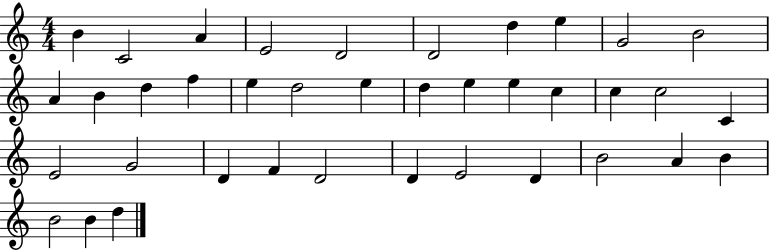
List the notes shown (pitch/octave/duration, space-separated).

B4/q C4/h A4/q E4/h D4/h D4/h D5/q E5/q G4/h B4/h A4/q B4/q D5/q F5/q E5/q D5/h E5/q D5/q E5/q E5/q C5/q C5/q C5/h C4/q E4/h G4/h D4/q F4/q D4/h D4/q E4/h D4/q B4/h A4/q B4/q B4/h B4/q D5/q